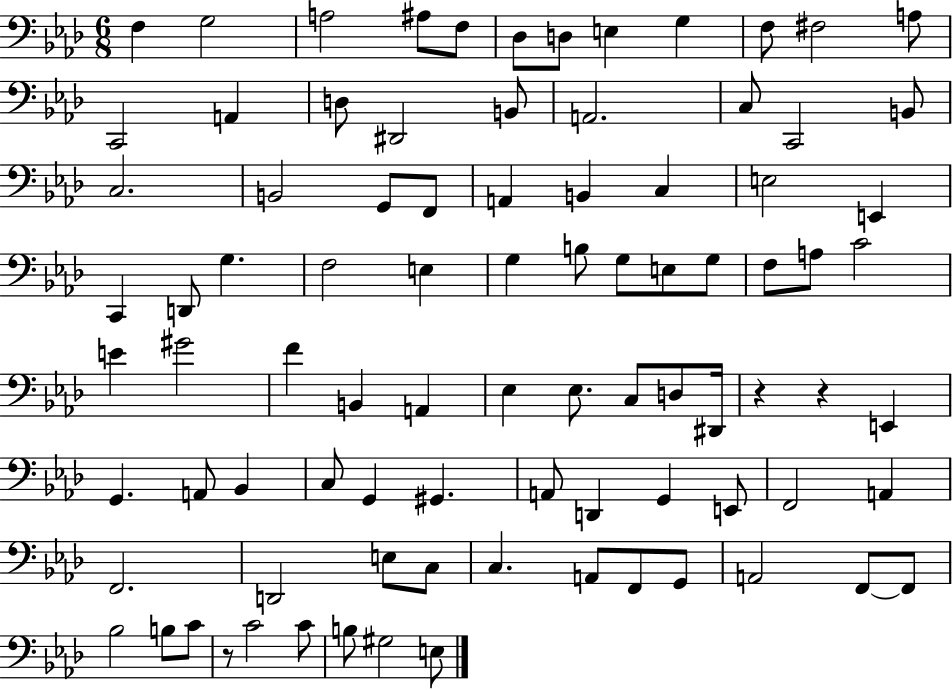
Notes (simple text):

F3/q G3/h A3/h A#3/e F3/e Db3/e D3/e E3/q G3/q F3/e F#3/h A3/e C2/h A2/q D3/e D#2/h B2/e A2/h. C3/e C2/h B2/e C3/h. B2/h G2/e F2/e A2/q B2/q C3/q E3/h E2/q C2/q D2/e G3/q. F3/h E3/q G3/q B3/e G3/e E3/e G3/e F3/e A3/e C4/h E4/q G#4/h F4/q B2/q A2/q Eb3/q Eb3/e. C3/e D3/e D#2/s R/q R/q E2/q G2/q. A2/e Bb2/q C3/e G2/q G#2/q. A2/e D2/q G2/q E2/e F2/h A2/q F2/h. D2/h E3/e C3/e C3/q. A2/e F2/e G2/e A2/h F2/e F2/e Bb3/h B3/e C4/e R/e C4/h C4/e B3/e G#3/h E3/e